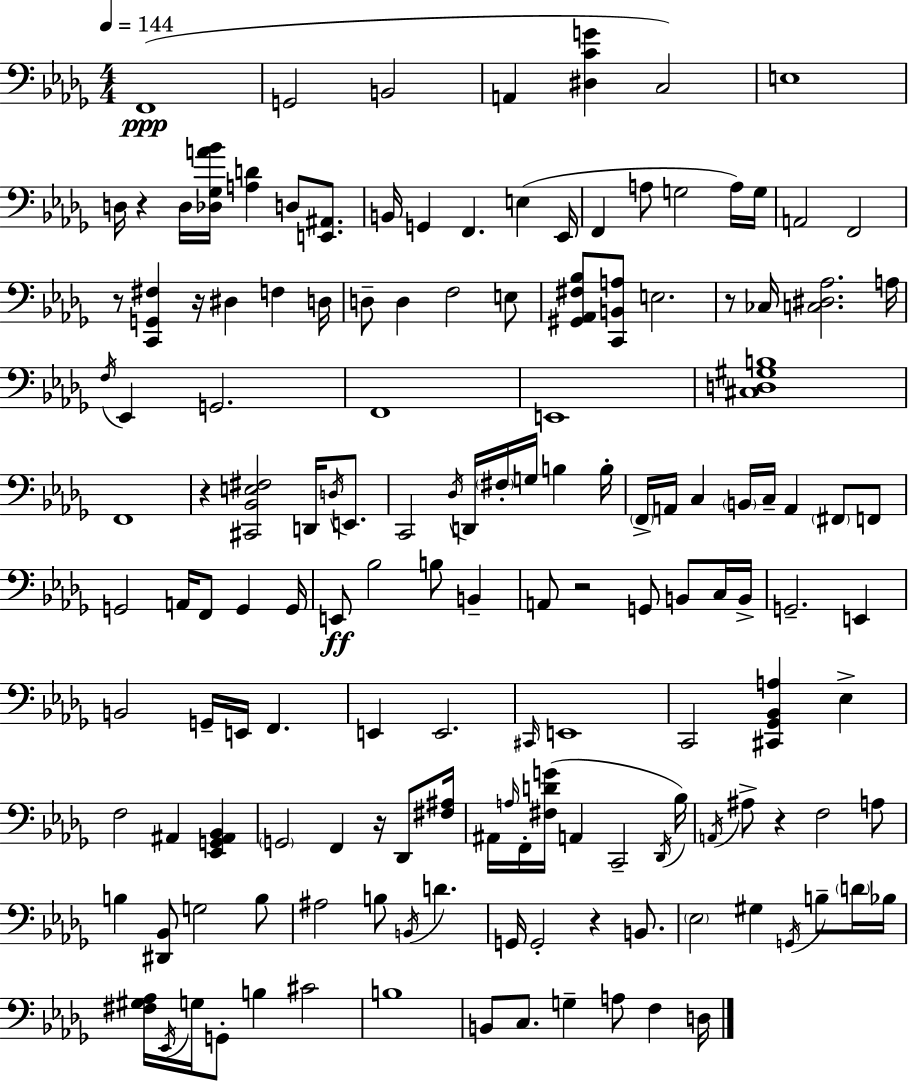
F2/w G2/h B2/h A2/q [D#3,C4,G4]/q C3/h E3/w D3/s R/q D3/s [Db3,Gb3,A4,Bb4]/s [A3,D4]/q D3/e [E2,A#2]/e. B2/s G2/q F2/q. E3/q Eb2/s F2/q A3/e G3/h A3/s G3/s A2/h F2/h R/e [C2,G2,F#3]/q R/s D#3/q F3/q D3/s D3/e D3/q F3/h E3/e [G#2,Ab2,F#3,Bb3]/e [C2,B2,A3]/e E3/h. R/e Cb3/s [C3,D#3,Ab3]/h. A3/s {F3/s} Eb2/q G2/h. F2/w E2/w [C#3,D3,G#3,B3]/w F2/w R/q [C#2,Bb2,E3,F#3]/h D2/s {D3/s} E2/e. C2/h {Db3/s} D2/s F#3/s G3/s B3/q B3/s F2/s A2/s C3/q B2/s C3/s A2/q F#2/e F2/e G2/h A2/s F2/e G2/q G2/s E2/e Bb3/h B3/e B2/q A2/e R/h G2/e B2/e C3/s B2/s G2/h. E2/q B2/h G2/s E2/s F2/q. E2/q E2/h. {C#2/s} E2/w C2/h [C#2,Gb2,Bb2,A3]/q Eb3/q F3/h A#2/q [Eb2,G2,A#2,Bb2]/q G2/h F2/q R/s Db2/e [F#3,A#3]/s A#2/s {A3/s} F2/s [F#3,D4,G4]/s A2/q C2/h {Db2/s} Bb3/s {A2/s} A#3/e R/q F3/h A3/e B3/q [D#2,Bb2]/e G3/h B3/e A#3/h B3/e {B2/s} D4/q. G2/s G2/h R/q B2/e. Eb3/h G#3/q {G2/s} B3/e D4/s Bb3/s [F#3,G#3,Ab3]/s {Eb2/s} G3/s G2/e B3/q C#4/h B3/w B2/e C3/e. G3/q A3/e F3/q D3/s